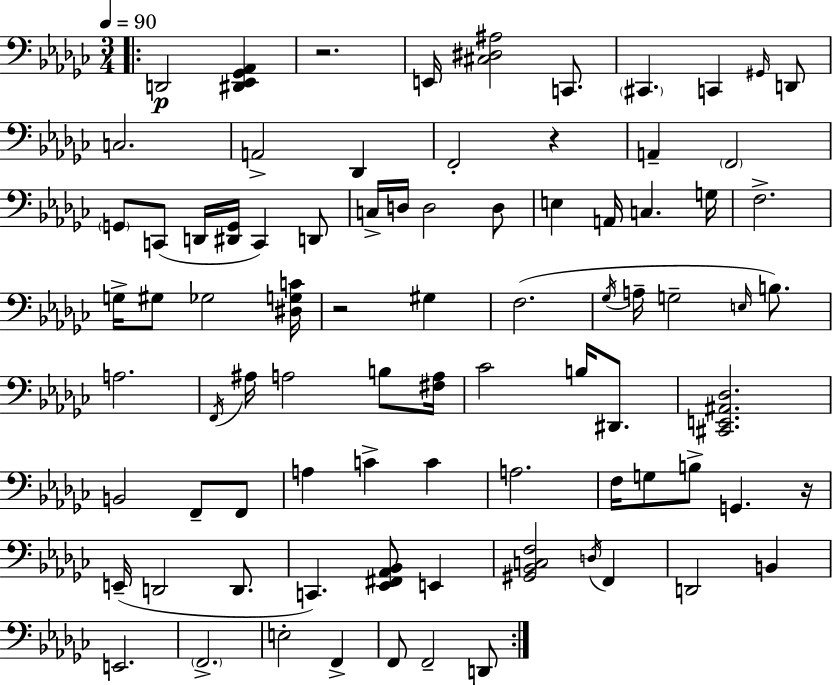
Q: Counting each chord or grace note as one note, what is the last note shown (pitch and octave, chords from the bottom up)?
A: D2